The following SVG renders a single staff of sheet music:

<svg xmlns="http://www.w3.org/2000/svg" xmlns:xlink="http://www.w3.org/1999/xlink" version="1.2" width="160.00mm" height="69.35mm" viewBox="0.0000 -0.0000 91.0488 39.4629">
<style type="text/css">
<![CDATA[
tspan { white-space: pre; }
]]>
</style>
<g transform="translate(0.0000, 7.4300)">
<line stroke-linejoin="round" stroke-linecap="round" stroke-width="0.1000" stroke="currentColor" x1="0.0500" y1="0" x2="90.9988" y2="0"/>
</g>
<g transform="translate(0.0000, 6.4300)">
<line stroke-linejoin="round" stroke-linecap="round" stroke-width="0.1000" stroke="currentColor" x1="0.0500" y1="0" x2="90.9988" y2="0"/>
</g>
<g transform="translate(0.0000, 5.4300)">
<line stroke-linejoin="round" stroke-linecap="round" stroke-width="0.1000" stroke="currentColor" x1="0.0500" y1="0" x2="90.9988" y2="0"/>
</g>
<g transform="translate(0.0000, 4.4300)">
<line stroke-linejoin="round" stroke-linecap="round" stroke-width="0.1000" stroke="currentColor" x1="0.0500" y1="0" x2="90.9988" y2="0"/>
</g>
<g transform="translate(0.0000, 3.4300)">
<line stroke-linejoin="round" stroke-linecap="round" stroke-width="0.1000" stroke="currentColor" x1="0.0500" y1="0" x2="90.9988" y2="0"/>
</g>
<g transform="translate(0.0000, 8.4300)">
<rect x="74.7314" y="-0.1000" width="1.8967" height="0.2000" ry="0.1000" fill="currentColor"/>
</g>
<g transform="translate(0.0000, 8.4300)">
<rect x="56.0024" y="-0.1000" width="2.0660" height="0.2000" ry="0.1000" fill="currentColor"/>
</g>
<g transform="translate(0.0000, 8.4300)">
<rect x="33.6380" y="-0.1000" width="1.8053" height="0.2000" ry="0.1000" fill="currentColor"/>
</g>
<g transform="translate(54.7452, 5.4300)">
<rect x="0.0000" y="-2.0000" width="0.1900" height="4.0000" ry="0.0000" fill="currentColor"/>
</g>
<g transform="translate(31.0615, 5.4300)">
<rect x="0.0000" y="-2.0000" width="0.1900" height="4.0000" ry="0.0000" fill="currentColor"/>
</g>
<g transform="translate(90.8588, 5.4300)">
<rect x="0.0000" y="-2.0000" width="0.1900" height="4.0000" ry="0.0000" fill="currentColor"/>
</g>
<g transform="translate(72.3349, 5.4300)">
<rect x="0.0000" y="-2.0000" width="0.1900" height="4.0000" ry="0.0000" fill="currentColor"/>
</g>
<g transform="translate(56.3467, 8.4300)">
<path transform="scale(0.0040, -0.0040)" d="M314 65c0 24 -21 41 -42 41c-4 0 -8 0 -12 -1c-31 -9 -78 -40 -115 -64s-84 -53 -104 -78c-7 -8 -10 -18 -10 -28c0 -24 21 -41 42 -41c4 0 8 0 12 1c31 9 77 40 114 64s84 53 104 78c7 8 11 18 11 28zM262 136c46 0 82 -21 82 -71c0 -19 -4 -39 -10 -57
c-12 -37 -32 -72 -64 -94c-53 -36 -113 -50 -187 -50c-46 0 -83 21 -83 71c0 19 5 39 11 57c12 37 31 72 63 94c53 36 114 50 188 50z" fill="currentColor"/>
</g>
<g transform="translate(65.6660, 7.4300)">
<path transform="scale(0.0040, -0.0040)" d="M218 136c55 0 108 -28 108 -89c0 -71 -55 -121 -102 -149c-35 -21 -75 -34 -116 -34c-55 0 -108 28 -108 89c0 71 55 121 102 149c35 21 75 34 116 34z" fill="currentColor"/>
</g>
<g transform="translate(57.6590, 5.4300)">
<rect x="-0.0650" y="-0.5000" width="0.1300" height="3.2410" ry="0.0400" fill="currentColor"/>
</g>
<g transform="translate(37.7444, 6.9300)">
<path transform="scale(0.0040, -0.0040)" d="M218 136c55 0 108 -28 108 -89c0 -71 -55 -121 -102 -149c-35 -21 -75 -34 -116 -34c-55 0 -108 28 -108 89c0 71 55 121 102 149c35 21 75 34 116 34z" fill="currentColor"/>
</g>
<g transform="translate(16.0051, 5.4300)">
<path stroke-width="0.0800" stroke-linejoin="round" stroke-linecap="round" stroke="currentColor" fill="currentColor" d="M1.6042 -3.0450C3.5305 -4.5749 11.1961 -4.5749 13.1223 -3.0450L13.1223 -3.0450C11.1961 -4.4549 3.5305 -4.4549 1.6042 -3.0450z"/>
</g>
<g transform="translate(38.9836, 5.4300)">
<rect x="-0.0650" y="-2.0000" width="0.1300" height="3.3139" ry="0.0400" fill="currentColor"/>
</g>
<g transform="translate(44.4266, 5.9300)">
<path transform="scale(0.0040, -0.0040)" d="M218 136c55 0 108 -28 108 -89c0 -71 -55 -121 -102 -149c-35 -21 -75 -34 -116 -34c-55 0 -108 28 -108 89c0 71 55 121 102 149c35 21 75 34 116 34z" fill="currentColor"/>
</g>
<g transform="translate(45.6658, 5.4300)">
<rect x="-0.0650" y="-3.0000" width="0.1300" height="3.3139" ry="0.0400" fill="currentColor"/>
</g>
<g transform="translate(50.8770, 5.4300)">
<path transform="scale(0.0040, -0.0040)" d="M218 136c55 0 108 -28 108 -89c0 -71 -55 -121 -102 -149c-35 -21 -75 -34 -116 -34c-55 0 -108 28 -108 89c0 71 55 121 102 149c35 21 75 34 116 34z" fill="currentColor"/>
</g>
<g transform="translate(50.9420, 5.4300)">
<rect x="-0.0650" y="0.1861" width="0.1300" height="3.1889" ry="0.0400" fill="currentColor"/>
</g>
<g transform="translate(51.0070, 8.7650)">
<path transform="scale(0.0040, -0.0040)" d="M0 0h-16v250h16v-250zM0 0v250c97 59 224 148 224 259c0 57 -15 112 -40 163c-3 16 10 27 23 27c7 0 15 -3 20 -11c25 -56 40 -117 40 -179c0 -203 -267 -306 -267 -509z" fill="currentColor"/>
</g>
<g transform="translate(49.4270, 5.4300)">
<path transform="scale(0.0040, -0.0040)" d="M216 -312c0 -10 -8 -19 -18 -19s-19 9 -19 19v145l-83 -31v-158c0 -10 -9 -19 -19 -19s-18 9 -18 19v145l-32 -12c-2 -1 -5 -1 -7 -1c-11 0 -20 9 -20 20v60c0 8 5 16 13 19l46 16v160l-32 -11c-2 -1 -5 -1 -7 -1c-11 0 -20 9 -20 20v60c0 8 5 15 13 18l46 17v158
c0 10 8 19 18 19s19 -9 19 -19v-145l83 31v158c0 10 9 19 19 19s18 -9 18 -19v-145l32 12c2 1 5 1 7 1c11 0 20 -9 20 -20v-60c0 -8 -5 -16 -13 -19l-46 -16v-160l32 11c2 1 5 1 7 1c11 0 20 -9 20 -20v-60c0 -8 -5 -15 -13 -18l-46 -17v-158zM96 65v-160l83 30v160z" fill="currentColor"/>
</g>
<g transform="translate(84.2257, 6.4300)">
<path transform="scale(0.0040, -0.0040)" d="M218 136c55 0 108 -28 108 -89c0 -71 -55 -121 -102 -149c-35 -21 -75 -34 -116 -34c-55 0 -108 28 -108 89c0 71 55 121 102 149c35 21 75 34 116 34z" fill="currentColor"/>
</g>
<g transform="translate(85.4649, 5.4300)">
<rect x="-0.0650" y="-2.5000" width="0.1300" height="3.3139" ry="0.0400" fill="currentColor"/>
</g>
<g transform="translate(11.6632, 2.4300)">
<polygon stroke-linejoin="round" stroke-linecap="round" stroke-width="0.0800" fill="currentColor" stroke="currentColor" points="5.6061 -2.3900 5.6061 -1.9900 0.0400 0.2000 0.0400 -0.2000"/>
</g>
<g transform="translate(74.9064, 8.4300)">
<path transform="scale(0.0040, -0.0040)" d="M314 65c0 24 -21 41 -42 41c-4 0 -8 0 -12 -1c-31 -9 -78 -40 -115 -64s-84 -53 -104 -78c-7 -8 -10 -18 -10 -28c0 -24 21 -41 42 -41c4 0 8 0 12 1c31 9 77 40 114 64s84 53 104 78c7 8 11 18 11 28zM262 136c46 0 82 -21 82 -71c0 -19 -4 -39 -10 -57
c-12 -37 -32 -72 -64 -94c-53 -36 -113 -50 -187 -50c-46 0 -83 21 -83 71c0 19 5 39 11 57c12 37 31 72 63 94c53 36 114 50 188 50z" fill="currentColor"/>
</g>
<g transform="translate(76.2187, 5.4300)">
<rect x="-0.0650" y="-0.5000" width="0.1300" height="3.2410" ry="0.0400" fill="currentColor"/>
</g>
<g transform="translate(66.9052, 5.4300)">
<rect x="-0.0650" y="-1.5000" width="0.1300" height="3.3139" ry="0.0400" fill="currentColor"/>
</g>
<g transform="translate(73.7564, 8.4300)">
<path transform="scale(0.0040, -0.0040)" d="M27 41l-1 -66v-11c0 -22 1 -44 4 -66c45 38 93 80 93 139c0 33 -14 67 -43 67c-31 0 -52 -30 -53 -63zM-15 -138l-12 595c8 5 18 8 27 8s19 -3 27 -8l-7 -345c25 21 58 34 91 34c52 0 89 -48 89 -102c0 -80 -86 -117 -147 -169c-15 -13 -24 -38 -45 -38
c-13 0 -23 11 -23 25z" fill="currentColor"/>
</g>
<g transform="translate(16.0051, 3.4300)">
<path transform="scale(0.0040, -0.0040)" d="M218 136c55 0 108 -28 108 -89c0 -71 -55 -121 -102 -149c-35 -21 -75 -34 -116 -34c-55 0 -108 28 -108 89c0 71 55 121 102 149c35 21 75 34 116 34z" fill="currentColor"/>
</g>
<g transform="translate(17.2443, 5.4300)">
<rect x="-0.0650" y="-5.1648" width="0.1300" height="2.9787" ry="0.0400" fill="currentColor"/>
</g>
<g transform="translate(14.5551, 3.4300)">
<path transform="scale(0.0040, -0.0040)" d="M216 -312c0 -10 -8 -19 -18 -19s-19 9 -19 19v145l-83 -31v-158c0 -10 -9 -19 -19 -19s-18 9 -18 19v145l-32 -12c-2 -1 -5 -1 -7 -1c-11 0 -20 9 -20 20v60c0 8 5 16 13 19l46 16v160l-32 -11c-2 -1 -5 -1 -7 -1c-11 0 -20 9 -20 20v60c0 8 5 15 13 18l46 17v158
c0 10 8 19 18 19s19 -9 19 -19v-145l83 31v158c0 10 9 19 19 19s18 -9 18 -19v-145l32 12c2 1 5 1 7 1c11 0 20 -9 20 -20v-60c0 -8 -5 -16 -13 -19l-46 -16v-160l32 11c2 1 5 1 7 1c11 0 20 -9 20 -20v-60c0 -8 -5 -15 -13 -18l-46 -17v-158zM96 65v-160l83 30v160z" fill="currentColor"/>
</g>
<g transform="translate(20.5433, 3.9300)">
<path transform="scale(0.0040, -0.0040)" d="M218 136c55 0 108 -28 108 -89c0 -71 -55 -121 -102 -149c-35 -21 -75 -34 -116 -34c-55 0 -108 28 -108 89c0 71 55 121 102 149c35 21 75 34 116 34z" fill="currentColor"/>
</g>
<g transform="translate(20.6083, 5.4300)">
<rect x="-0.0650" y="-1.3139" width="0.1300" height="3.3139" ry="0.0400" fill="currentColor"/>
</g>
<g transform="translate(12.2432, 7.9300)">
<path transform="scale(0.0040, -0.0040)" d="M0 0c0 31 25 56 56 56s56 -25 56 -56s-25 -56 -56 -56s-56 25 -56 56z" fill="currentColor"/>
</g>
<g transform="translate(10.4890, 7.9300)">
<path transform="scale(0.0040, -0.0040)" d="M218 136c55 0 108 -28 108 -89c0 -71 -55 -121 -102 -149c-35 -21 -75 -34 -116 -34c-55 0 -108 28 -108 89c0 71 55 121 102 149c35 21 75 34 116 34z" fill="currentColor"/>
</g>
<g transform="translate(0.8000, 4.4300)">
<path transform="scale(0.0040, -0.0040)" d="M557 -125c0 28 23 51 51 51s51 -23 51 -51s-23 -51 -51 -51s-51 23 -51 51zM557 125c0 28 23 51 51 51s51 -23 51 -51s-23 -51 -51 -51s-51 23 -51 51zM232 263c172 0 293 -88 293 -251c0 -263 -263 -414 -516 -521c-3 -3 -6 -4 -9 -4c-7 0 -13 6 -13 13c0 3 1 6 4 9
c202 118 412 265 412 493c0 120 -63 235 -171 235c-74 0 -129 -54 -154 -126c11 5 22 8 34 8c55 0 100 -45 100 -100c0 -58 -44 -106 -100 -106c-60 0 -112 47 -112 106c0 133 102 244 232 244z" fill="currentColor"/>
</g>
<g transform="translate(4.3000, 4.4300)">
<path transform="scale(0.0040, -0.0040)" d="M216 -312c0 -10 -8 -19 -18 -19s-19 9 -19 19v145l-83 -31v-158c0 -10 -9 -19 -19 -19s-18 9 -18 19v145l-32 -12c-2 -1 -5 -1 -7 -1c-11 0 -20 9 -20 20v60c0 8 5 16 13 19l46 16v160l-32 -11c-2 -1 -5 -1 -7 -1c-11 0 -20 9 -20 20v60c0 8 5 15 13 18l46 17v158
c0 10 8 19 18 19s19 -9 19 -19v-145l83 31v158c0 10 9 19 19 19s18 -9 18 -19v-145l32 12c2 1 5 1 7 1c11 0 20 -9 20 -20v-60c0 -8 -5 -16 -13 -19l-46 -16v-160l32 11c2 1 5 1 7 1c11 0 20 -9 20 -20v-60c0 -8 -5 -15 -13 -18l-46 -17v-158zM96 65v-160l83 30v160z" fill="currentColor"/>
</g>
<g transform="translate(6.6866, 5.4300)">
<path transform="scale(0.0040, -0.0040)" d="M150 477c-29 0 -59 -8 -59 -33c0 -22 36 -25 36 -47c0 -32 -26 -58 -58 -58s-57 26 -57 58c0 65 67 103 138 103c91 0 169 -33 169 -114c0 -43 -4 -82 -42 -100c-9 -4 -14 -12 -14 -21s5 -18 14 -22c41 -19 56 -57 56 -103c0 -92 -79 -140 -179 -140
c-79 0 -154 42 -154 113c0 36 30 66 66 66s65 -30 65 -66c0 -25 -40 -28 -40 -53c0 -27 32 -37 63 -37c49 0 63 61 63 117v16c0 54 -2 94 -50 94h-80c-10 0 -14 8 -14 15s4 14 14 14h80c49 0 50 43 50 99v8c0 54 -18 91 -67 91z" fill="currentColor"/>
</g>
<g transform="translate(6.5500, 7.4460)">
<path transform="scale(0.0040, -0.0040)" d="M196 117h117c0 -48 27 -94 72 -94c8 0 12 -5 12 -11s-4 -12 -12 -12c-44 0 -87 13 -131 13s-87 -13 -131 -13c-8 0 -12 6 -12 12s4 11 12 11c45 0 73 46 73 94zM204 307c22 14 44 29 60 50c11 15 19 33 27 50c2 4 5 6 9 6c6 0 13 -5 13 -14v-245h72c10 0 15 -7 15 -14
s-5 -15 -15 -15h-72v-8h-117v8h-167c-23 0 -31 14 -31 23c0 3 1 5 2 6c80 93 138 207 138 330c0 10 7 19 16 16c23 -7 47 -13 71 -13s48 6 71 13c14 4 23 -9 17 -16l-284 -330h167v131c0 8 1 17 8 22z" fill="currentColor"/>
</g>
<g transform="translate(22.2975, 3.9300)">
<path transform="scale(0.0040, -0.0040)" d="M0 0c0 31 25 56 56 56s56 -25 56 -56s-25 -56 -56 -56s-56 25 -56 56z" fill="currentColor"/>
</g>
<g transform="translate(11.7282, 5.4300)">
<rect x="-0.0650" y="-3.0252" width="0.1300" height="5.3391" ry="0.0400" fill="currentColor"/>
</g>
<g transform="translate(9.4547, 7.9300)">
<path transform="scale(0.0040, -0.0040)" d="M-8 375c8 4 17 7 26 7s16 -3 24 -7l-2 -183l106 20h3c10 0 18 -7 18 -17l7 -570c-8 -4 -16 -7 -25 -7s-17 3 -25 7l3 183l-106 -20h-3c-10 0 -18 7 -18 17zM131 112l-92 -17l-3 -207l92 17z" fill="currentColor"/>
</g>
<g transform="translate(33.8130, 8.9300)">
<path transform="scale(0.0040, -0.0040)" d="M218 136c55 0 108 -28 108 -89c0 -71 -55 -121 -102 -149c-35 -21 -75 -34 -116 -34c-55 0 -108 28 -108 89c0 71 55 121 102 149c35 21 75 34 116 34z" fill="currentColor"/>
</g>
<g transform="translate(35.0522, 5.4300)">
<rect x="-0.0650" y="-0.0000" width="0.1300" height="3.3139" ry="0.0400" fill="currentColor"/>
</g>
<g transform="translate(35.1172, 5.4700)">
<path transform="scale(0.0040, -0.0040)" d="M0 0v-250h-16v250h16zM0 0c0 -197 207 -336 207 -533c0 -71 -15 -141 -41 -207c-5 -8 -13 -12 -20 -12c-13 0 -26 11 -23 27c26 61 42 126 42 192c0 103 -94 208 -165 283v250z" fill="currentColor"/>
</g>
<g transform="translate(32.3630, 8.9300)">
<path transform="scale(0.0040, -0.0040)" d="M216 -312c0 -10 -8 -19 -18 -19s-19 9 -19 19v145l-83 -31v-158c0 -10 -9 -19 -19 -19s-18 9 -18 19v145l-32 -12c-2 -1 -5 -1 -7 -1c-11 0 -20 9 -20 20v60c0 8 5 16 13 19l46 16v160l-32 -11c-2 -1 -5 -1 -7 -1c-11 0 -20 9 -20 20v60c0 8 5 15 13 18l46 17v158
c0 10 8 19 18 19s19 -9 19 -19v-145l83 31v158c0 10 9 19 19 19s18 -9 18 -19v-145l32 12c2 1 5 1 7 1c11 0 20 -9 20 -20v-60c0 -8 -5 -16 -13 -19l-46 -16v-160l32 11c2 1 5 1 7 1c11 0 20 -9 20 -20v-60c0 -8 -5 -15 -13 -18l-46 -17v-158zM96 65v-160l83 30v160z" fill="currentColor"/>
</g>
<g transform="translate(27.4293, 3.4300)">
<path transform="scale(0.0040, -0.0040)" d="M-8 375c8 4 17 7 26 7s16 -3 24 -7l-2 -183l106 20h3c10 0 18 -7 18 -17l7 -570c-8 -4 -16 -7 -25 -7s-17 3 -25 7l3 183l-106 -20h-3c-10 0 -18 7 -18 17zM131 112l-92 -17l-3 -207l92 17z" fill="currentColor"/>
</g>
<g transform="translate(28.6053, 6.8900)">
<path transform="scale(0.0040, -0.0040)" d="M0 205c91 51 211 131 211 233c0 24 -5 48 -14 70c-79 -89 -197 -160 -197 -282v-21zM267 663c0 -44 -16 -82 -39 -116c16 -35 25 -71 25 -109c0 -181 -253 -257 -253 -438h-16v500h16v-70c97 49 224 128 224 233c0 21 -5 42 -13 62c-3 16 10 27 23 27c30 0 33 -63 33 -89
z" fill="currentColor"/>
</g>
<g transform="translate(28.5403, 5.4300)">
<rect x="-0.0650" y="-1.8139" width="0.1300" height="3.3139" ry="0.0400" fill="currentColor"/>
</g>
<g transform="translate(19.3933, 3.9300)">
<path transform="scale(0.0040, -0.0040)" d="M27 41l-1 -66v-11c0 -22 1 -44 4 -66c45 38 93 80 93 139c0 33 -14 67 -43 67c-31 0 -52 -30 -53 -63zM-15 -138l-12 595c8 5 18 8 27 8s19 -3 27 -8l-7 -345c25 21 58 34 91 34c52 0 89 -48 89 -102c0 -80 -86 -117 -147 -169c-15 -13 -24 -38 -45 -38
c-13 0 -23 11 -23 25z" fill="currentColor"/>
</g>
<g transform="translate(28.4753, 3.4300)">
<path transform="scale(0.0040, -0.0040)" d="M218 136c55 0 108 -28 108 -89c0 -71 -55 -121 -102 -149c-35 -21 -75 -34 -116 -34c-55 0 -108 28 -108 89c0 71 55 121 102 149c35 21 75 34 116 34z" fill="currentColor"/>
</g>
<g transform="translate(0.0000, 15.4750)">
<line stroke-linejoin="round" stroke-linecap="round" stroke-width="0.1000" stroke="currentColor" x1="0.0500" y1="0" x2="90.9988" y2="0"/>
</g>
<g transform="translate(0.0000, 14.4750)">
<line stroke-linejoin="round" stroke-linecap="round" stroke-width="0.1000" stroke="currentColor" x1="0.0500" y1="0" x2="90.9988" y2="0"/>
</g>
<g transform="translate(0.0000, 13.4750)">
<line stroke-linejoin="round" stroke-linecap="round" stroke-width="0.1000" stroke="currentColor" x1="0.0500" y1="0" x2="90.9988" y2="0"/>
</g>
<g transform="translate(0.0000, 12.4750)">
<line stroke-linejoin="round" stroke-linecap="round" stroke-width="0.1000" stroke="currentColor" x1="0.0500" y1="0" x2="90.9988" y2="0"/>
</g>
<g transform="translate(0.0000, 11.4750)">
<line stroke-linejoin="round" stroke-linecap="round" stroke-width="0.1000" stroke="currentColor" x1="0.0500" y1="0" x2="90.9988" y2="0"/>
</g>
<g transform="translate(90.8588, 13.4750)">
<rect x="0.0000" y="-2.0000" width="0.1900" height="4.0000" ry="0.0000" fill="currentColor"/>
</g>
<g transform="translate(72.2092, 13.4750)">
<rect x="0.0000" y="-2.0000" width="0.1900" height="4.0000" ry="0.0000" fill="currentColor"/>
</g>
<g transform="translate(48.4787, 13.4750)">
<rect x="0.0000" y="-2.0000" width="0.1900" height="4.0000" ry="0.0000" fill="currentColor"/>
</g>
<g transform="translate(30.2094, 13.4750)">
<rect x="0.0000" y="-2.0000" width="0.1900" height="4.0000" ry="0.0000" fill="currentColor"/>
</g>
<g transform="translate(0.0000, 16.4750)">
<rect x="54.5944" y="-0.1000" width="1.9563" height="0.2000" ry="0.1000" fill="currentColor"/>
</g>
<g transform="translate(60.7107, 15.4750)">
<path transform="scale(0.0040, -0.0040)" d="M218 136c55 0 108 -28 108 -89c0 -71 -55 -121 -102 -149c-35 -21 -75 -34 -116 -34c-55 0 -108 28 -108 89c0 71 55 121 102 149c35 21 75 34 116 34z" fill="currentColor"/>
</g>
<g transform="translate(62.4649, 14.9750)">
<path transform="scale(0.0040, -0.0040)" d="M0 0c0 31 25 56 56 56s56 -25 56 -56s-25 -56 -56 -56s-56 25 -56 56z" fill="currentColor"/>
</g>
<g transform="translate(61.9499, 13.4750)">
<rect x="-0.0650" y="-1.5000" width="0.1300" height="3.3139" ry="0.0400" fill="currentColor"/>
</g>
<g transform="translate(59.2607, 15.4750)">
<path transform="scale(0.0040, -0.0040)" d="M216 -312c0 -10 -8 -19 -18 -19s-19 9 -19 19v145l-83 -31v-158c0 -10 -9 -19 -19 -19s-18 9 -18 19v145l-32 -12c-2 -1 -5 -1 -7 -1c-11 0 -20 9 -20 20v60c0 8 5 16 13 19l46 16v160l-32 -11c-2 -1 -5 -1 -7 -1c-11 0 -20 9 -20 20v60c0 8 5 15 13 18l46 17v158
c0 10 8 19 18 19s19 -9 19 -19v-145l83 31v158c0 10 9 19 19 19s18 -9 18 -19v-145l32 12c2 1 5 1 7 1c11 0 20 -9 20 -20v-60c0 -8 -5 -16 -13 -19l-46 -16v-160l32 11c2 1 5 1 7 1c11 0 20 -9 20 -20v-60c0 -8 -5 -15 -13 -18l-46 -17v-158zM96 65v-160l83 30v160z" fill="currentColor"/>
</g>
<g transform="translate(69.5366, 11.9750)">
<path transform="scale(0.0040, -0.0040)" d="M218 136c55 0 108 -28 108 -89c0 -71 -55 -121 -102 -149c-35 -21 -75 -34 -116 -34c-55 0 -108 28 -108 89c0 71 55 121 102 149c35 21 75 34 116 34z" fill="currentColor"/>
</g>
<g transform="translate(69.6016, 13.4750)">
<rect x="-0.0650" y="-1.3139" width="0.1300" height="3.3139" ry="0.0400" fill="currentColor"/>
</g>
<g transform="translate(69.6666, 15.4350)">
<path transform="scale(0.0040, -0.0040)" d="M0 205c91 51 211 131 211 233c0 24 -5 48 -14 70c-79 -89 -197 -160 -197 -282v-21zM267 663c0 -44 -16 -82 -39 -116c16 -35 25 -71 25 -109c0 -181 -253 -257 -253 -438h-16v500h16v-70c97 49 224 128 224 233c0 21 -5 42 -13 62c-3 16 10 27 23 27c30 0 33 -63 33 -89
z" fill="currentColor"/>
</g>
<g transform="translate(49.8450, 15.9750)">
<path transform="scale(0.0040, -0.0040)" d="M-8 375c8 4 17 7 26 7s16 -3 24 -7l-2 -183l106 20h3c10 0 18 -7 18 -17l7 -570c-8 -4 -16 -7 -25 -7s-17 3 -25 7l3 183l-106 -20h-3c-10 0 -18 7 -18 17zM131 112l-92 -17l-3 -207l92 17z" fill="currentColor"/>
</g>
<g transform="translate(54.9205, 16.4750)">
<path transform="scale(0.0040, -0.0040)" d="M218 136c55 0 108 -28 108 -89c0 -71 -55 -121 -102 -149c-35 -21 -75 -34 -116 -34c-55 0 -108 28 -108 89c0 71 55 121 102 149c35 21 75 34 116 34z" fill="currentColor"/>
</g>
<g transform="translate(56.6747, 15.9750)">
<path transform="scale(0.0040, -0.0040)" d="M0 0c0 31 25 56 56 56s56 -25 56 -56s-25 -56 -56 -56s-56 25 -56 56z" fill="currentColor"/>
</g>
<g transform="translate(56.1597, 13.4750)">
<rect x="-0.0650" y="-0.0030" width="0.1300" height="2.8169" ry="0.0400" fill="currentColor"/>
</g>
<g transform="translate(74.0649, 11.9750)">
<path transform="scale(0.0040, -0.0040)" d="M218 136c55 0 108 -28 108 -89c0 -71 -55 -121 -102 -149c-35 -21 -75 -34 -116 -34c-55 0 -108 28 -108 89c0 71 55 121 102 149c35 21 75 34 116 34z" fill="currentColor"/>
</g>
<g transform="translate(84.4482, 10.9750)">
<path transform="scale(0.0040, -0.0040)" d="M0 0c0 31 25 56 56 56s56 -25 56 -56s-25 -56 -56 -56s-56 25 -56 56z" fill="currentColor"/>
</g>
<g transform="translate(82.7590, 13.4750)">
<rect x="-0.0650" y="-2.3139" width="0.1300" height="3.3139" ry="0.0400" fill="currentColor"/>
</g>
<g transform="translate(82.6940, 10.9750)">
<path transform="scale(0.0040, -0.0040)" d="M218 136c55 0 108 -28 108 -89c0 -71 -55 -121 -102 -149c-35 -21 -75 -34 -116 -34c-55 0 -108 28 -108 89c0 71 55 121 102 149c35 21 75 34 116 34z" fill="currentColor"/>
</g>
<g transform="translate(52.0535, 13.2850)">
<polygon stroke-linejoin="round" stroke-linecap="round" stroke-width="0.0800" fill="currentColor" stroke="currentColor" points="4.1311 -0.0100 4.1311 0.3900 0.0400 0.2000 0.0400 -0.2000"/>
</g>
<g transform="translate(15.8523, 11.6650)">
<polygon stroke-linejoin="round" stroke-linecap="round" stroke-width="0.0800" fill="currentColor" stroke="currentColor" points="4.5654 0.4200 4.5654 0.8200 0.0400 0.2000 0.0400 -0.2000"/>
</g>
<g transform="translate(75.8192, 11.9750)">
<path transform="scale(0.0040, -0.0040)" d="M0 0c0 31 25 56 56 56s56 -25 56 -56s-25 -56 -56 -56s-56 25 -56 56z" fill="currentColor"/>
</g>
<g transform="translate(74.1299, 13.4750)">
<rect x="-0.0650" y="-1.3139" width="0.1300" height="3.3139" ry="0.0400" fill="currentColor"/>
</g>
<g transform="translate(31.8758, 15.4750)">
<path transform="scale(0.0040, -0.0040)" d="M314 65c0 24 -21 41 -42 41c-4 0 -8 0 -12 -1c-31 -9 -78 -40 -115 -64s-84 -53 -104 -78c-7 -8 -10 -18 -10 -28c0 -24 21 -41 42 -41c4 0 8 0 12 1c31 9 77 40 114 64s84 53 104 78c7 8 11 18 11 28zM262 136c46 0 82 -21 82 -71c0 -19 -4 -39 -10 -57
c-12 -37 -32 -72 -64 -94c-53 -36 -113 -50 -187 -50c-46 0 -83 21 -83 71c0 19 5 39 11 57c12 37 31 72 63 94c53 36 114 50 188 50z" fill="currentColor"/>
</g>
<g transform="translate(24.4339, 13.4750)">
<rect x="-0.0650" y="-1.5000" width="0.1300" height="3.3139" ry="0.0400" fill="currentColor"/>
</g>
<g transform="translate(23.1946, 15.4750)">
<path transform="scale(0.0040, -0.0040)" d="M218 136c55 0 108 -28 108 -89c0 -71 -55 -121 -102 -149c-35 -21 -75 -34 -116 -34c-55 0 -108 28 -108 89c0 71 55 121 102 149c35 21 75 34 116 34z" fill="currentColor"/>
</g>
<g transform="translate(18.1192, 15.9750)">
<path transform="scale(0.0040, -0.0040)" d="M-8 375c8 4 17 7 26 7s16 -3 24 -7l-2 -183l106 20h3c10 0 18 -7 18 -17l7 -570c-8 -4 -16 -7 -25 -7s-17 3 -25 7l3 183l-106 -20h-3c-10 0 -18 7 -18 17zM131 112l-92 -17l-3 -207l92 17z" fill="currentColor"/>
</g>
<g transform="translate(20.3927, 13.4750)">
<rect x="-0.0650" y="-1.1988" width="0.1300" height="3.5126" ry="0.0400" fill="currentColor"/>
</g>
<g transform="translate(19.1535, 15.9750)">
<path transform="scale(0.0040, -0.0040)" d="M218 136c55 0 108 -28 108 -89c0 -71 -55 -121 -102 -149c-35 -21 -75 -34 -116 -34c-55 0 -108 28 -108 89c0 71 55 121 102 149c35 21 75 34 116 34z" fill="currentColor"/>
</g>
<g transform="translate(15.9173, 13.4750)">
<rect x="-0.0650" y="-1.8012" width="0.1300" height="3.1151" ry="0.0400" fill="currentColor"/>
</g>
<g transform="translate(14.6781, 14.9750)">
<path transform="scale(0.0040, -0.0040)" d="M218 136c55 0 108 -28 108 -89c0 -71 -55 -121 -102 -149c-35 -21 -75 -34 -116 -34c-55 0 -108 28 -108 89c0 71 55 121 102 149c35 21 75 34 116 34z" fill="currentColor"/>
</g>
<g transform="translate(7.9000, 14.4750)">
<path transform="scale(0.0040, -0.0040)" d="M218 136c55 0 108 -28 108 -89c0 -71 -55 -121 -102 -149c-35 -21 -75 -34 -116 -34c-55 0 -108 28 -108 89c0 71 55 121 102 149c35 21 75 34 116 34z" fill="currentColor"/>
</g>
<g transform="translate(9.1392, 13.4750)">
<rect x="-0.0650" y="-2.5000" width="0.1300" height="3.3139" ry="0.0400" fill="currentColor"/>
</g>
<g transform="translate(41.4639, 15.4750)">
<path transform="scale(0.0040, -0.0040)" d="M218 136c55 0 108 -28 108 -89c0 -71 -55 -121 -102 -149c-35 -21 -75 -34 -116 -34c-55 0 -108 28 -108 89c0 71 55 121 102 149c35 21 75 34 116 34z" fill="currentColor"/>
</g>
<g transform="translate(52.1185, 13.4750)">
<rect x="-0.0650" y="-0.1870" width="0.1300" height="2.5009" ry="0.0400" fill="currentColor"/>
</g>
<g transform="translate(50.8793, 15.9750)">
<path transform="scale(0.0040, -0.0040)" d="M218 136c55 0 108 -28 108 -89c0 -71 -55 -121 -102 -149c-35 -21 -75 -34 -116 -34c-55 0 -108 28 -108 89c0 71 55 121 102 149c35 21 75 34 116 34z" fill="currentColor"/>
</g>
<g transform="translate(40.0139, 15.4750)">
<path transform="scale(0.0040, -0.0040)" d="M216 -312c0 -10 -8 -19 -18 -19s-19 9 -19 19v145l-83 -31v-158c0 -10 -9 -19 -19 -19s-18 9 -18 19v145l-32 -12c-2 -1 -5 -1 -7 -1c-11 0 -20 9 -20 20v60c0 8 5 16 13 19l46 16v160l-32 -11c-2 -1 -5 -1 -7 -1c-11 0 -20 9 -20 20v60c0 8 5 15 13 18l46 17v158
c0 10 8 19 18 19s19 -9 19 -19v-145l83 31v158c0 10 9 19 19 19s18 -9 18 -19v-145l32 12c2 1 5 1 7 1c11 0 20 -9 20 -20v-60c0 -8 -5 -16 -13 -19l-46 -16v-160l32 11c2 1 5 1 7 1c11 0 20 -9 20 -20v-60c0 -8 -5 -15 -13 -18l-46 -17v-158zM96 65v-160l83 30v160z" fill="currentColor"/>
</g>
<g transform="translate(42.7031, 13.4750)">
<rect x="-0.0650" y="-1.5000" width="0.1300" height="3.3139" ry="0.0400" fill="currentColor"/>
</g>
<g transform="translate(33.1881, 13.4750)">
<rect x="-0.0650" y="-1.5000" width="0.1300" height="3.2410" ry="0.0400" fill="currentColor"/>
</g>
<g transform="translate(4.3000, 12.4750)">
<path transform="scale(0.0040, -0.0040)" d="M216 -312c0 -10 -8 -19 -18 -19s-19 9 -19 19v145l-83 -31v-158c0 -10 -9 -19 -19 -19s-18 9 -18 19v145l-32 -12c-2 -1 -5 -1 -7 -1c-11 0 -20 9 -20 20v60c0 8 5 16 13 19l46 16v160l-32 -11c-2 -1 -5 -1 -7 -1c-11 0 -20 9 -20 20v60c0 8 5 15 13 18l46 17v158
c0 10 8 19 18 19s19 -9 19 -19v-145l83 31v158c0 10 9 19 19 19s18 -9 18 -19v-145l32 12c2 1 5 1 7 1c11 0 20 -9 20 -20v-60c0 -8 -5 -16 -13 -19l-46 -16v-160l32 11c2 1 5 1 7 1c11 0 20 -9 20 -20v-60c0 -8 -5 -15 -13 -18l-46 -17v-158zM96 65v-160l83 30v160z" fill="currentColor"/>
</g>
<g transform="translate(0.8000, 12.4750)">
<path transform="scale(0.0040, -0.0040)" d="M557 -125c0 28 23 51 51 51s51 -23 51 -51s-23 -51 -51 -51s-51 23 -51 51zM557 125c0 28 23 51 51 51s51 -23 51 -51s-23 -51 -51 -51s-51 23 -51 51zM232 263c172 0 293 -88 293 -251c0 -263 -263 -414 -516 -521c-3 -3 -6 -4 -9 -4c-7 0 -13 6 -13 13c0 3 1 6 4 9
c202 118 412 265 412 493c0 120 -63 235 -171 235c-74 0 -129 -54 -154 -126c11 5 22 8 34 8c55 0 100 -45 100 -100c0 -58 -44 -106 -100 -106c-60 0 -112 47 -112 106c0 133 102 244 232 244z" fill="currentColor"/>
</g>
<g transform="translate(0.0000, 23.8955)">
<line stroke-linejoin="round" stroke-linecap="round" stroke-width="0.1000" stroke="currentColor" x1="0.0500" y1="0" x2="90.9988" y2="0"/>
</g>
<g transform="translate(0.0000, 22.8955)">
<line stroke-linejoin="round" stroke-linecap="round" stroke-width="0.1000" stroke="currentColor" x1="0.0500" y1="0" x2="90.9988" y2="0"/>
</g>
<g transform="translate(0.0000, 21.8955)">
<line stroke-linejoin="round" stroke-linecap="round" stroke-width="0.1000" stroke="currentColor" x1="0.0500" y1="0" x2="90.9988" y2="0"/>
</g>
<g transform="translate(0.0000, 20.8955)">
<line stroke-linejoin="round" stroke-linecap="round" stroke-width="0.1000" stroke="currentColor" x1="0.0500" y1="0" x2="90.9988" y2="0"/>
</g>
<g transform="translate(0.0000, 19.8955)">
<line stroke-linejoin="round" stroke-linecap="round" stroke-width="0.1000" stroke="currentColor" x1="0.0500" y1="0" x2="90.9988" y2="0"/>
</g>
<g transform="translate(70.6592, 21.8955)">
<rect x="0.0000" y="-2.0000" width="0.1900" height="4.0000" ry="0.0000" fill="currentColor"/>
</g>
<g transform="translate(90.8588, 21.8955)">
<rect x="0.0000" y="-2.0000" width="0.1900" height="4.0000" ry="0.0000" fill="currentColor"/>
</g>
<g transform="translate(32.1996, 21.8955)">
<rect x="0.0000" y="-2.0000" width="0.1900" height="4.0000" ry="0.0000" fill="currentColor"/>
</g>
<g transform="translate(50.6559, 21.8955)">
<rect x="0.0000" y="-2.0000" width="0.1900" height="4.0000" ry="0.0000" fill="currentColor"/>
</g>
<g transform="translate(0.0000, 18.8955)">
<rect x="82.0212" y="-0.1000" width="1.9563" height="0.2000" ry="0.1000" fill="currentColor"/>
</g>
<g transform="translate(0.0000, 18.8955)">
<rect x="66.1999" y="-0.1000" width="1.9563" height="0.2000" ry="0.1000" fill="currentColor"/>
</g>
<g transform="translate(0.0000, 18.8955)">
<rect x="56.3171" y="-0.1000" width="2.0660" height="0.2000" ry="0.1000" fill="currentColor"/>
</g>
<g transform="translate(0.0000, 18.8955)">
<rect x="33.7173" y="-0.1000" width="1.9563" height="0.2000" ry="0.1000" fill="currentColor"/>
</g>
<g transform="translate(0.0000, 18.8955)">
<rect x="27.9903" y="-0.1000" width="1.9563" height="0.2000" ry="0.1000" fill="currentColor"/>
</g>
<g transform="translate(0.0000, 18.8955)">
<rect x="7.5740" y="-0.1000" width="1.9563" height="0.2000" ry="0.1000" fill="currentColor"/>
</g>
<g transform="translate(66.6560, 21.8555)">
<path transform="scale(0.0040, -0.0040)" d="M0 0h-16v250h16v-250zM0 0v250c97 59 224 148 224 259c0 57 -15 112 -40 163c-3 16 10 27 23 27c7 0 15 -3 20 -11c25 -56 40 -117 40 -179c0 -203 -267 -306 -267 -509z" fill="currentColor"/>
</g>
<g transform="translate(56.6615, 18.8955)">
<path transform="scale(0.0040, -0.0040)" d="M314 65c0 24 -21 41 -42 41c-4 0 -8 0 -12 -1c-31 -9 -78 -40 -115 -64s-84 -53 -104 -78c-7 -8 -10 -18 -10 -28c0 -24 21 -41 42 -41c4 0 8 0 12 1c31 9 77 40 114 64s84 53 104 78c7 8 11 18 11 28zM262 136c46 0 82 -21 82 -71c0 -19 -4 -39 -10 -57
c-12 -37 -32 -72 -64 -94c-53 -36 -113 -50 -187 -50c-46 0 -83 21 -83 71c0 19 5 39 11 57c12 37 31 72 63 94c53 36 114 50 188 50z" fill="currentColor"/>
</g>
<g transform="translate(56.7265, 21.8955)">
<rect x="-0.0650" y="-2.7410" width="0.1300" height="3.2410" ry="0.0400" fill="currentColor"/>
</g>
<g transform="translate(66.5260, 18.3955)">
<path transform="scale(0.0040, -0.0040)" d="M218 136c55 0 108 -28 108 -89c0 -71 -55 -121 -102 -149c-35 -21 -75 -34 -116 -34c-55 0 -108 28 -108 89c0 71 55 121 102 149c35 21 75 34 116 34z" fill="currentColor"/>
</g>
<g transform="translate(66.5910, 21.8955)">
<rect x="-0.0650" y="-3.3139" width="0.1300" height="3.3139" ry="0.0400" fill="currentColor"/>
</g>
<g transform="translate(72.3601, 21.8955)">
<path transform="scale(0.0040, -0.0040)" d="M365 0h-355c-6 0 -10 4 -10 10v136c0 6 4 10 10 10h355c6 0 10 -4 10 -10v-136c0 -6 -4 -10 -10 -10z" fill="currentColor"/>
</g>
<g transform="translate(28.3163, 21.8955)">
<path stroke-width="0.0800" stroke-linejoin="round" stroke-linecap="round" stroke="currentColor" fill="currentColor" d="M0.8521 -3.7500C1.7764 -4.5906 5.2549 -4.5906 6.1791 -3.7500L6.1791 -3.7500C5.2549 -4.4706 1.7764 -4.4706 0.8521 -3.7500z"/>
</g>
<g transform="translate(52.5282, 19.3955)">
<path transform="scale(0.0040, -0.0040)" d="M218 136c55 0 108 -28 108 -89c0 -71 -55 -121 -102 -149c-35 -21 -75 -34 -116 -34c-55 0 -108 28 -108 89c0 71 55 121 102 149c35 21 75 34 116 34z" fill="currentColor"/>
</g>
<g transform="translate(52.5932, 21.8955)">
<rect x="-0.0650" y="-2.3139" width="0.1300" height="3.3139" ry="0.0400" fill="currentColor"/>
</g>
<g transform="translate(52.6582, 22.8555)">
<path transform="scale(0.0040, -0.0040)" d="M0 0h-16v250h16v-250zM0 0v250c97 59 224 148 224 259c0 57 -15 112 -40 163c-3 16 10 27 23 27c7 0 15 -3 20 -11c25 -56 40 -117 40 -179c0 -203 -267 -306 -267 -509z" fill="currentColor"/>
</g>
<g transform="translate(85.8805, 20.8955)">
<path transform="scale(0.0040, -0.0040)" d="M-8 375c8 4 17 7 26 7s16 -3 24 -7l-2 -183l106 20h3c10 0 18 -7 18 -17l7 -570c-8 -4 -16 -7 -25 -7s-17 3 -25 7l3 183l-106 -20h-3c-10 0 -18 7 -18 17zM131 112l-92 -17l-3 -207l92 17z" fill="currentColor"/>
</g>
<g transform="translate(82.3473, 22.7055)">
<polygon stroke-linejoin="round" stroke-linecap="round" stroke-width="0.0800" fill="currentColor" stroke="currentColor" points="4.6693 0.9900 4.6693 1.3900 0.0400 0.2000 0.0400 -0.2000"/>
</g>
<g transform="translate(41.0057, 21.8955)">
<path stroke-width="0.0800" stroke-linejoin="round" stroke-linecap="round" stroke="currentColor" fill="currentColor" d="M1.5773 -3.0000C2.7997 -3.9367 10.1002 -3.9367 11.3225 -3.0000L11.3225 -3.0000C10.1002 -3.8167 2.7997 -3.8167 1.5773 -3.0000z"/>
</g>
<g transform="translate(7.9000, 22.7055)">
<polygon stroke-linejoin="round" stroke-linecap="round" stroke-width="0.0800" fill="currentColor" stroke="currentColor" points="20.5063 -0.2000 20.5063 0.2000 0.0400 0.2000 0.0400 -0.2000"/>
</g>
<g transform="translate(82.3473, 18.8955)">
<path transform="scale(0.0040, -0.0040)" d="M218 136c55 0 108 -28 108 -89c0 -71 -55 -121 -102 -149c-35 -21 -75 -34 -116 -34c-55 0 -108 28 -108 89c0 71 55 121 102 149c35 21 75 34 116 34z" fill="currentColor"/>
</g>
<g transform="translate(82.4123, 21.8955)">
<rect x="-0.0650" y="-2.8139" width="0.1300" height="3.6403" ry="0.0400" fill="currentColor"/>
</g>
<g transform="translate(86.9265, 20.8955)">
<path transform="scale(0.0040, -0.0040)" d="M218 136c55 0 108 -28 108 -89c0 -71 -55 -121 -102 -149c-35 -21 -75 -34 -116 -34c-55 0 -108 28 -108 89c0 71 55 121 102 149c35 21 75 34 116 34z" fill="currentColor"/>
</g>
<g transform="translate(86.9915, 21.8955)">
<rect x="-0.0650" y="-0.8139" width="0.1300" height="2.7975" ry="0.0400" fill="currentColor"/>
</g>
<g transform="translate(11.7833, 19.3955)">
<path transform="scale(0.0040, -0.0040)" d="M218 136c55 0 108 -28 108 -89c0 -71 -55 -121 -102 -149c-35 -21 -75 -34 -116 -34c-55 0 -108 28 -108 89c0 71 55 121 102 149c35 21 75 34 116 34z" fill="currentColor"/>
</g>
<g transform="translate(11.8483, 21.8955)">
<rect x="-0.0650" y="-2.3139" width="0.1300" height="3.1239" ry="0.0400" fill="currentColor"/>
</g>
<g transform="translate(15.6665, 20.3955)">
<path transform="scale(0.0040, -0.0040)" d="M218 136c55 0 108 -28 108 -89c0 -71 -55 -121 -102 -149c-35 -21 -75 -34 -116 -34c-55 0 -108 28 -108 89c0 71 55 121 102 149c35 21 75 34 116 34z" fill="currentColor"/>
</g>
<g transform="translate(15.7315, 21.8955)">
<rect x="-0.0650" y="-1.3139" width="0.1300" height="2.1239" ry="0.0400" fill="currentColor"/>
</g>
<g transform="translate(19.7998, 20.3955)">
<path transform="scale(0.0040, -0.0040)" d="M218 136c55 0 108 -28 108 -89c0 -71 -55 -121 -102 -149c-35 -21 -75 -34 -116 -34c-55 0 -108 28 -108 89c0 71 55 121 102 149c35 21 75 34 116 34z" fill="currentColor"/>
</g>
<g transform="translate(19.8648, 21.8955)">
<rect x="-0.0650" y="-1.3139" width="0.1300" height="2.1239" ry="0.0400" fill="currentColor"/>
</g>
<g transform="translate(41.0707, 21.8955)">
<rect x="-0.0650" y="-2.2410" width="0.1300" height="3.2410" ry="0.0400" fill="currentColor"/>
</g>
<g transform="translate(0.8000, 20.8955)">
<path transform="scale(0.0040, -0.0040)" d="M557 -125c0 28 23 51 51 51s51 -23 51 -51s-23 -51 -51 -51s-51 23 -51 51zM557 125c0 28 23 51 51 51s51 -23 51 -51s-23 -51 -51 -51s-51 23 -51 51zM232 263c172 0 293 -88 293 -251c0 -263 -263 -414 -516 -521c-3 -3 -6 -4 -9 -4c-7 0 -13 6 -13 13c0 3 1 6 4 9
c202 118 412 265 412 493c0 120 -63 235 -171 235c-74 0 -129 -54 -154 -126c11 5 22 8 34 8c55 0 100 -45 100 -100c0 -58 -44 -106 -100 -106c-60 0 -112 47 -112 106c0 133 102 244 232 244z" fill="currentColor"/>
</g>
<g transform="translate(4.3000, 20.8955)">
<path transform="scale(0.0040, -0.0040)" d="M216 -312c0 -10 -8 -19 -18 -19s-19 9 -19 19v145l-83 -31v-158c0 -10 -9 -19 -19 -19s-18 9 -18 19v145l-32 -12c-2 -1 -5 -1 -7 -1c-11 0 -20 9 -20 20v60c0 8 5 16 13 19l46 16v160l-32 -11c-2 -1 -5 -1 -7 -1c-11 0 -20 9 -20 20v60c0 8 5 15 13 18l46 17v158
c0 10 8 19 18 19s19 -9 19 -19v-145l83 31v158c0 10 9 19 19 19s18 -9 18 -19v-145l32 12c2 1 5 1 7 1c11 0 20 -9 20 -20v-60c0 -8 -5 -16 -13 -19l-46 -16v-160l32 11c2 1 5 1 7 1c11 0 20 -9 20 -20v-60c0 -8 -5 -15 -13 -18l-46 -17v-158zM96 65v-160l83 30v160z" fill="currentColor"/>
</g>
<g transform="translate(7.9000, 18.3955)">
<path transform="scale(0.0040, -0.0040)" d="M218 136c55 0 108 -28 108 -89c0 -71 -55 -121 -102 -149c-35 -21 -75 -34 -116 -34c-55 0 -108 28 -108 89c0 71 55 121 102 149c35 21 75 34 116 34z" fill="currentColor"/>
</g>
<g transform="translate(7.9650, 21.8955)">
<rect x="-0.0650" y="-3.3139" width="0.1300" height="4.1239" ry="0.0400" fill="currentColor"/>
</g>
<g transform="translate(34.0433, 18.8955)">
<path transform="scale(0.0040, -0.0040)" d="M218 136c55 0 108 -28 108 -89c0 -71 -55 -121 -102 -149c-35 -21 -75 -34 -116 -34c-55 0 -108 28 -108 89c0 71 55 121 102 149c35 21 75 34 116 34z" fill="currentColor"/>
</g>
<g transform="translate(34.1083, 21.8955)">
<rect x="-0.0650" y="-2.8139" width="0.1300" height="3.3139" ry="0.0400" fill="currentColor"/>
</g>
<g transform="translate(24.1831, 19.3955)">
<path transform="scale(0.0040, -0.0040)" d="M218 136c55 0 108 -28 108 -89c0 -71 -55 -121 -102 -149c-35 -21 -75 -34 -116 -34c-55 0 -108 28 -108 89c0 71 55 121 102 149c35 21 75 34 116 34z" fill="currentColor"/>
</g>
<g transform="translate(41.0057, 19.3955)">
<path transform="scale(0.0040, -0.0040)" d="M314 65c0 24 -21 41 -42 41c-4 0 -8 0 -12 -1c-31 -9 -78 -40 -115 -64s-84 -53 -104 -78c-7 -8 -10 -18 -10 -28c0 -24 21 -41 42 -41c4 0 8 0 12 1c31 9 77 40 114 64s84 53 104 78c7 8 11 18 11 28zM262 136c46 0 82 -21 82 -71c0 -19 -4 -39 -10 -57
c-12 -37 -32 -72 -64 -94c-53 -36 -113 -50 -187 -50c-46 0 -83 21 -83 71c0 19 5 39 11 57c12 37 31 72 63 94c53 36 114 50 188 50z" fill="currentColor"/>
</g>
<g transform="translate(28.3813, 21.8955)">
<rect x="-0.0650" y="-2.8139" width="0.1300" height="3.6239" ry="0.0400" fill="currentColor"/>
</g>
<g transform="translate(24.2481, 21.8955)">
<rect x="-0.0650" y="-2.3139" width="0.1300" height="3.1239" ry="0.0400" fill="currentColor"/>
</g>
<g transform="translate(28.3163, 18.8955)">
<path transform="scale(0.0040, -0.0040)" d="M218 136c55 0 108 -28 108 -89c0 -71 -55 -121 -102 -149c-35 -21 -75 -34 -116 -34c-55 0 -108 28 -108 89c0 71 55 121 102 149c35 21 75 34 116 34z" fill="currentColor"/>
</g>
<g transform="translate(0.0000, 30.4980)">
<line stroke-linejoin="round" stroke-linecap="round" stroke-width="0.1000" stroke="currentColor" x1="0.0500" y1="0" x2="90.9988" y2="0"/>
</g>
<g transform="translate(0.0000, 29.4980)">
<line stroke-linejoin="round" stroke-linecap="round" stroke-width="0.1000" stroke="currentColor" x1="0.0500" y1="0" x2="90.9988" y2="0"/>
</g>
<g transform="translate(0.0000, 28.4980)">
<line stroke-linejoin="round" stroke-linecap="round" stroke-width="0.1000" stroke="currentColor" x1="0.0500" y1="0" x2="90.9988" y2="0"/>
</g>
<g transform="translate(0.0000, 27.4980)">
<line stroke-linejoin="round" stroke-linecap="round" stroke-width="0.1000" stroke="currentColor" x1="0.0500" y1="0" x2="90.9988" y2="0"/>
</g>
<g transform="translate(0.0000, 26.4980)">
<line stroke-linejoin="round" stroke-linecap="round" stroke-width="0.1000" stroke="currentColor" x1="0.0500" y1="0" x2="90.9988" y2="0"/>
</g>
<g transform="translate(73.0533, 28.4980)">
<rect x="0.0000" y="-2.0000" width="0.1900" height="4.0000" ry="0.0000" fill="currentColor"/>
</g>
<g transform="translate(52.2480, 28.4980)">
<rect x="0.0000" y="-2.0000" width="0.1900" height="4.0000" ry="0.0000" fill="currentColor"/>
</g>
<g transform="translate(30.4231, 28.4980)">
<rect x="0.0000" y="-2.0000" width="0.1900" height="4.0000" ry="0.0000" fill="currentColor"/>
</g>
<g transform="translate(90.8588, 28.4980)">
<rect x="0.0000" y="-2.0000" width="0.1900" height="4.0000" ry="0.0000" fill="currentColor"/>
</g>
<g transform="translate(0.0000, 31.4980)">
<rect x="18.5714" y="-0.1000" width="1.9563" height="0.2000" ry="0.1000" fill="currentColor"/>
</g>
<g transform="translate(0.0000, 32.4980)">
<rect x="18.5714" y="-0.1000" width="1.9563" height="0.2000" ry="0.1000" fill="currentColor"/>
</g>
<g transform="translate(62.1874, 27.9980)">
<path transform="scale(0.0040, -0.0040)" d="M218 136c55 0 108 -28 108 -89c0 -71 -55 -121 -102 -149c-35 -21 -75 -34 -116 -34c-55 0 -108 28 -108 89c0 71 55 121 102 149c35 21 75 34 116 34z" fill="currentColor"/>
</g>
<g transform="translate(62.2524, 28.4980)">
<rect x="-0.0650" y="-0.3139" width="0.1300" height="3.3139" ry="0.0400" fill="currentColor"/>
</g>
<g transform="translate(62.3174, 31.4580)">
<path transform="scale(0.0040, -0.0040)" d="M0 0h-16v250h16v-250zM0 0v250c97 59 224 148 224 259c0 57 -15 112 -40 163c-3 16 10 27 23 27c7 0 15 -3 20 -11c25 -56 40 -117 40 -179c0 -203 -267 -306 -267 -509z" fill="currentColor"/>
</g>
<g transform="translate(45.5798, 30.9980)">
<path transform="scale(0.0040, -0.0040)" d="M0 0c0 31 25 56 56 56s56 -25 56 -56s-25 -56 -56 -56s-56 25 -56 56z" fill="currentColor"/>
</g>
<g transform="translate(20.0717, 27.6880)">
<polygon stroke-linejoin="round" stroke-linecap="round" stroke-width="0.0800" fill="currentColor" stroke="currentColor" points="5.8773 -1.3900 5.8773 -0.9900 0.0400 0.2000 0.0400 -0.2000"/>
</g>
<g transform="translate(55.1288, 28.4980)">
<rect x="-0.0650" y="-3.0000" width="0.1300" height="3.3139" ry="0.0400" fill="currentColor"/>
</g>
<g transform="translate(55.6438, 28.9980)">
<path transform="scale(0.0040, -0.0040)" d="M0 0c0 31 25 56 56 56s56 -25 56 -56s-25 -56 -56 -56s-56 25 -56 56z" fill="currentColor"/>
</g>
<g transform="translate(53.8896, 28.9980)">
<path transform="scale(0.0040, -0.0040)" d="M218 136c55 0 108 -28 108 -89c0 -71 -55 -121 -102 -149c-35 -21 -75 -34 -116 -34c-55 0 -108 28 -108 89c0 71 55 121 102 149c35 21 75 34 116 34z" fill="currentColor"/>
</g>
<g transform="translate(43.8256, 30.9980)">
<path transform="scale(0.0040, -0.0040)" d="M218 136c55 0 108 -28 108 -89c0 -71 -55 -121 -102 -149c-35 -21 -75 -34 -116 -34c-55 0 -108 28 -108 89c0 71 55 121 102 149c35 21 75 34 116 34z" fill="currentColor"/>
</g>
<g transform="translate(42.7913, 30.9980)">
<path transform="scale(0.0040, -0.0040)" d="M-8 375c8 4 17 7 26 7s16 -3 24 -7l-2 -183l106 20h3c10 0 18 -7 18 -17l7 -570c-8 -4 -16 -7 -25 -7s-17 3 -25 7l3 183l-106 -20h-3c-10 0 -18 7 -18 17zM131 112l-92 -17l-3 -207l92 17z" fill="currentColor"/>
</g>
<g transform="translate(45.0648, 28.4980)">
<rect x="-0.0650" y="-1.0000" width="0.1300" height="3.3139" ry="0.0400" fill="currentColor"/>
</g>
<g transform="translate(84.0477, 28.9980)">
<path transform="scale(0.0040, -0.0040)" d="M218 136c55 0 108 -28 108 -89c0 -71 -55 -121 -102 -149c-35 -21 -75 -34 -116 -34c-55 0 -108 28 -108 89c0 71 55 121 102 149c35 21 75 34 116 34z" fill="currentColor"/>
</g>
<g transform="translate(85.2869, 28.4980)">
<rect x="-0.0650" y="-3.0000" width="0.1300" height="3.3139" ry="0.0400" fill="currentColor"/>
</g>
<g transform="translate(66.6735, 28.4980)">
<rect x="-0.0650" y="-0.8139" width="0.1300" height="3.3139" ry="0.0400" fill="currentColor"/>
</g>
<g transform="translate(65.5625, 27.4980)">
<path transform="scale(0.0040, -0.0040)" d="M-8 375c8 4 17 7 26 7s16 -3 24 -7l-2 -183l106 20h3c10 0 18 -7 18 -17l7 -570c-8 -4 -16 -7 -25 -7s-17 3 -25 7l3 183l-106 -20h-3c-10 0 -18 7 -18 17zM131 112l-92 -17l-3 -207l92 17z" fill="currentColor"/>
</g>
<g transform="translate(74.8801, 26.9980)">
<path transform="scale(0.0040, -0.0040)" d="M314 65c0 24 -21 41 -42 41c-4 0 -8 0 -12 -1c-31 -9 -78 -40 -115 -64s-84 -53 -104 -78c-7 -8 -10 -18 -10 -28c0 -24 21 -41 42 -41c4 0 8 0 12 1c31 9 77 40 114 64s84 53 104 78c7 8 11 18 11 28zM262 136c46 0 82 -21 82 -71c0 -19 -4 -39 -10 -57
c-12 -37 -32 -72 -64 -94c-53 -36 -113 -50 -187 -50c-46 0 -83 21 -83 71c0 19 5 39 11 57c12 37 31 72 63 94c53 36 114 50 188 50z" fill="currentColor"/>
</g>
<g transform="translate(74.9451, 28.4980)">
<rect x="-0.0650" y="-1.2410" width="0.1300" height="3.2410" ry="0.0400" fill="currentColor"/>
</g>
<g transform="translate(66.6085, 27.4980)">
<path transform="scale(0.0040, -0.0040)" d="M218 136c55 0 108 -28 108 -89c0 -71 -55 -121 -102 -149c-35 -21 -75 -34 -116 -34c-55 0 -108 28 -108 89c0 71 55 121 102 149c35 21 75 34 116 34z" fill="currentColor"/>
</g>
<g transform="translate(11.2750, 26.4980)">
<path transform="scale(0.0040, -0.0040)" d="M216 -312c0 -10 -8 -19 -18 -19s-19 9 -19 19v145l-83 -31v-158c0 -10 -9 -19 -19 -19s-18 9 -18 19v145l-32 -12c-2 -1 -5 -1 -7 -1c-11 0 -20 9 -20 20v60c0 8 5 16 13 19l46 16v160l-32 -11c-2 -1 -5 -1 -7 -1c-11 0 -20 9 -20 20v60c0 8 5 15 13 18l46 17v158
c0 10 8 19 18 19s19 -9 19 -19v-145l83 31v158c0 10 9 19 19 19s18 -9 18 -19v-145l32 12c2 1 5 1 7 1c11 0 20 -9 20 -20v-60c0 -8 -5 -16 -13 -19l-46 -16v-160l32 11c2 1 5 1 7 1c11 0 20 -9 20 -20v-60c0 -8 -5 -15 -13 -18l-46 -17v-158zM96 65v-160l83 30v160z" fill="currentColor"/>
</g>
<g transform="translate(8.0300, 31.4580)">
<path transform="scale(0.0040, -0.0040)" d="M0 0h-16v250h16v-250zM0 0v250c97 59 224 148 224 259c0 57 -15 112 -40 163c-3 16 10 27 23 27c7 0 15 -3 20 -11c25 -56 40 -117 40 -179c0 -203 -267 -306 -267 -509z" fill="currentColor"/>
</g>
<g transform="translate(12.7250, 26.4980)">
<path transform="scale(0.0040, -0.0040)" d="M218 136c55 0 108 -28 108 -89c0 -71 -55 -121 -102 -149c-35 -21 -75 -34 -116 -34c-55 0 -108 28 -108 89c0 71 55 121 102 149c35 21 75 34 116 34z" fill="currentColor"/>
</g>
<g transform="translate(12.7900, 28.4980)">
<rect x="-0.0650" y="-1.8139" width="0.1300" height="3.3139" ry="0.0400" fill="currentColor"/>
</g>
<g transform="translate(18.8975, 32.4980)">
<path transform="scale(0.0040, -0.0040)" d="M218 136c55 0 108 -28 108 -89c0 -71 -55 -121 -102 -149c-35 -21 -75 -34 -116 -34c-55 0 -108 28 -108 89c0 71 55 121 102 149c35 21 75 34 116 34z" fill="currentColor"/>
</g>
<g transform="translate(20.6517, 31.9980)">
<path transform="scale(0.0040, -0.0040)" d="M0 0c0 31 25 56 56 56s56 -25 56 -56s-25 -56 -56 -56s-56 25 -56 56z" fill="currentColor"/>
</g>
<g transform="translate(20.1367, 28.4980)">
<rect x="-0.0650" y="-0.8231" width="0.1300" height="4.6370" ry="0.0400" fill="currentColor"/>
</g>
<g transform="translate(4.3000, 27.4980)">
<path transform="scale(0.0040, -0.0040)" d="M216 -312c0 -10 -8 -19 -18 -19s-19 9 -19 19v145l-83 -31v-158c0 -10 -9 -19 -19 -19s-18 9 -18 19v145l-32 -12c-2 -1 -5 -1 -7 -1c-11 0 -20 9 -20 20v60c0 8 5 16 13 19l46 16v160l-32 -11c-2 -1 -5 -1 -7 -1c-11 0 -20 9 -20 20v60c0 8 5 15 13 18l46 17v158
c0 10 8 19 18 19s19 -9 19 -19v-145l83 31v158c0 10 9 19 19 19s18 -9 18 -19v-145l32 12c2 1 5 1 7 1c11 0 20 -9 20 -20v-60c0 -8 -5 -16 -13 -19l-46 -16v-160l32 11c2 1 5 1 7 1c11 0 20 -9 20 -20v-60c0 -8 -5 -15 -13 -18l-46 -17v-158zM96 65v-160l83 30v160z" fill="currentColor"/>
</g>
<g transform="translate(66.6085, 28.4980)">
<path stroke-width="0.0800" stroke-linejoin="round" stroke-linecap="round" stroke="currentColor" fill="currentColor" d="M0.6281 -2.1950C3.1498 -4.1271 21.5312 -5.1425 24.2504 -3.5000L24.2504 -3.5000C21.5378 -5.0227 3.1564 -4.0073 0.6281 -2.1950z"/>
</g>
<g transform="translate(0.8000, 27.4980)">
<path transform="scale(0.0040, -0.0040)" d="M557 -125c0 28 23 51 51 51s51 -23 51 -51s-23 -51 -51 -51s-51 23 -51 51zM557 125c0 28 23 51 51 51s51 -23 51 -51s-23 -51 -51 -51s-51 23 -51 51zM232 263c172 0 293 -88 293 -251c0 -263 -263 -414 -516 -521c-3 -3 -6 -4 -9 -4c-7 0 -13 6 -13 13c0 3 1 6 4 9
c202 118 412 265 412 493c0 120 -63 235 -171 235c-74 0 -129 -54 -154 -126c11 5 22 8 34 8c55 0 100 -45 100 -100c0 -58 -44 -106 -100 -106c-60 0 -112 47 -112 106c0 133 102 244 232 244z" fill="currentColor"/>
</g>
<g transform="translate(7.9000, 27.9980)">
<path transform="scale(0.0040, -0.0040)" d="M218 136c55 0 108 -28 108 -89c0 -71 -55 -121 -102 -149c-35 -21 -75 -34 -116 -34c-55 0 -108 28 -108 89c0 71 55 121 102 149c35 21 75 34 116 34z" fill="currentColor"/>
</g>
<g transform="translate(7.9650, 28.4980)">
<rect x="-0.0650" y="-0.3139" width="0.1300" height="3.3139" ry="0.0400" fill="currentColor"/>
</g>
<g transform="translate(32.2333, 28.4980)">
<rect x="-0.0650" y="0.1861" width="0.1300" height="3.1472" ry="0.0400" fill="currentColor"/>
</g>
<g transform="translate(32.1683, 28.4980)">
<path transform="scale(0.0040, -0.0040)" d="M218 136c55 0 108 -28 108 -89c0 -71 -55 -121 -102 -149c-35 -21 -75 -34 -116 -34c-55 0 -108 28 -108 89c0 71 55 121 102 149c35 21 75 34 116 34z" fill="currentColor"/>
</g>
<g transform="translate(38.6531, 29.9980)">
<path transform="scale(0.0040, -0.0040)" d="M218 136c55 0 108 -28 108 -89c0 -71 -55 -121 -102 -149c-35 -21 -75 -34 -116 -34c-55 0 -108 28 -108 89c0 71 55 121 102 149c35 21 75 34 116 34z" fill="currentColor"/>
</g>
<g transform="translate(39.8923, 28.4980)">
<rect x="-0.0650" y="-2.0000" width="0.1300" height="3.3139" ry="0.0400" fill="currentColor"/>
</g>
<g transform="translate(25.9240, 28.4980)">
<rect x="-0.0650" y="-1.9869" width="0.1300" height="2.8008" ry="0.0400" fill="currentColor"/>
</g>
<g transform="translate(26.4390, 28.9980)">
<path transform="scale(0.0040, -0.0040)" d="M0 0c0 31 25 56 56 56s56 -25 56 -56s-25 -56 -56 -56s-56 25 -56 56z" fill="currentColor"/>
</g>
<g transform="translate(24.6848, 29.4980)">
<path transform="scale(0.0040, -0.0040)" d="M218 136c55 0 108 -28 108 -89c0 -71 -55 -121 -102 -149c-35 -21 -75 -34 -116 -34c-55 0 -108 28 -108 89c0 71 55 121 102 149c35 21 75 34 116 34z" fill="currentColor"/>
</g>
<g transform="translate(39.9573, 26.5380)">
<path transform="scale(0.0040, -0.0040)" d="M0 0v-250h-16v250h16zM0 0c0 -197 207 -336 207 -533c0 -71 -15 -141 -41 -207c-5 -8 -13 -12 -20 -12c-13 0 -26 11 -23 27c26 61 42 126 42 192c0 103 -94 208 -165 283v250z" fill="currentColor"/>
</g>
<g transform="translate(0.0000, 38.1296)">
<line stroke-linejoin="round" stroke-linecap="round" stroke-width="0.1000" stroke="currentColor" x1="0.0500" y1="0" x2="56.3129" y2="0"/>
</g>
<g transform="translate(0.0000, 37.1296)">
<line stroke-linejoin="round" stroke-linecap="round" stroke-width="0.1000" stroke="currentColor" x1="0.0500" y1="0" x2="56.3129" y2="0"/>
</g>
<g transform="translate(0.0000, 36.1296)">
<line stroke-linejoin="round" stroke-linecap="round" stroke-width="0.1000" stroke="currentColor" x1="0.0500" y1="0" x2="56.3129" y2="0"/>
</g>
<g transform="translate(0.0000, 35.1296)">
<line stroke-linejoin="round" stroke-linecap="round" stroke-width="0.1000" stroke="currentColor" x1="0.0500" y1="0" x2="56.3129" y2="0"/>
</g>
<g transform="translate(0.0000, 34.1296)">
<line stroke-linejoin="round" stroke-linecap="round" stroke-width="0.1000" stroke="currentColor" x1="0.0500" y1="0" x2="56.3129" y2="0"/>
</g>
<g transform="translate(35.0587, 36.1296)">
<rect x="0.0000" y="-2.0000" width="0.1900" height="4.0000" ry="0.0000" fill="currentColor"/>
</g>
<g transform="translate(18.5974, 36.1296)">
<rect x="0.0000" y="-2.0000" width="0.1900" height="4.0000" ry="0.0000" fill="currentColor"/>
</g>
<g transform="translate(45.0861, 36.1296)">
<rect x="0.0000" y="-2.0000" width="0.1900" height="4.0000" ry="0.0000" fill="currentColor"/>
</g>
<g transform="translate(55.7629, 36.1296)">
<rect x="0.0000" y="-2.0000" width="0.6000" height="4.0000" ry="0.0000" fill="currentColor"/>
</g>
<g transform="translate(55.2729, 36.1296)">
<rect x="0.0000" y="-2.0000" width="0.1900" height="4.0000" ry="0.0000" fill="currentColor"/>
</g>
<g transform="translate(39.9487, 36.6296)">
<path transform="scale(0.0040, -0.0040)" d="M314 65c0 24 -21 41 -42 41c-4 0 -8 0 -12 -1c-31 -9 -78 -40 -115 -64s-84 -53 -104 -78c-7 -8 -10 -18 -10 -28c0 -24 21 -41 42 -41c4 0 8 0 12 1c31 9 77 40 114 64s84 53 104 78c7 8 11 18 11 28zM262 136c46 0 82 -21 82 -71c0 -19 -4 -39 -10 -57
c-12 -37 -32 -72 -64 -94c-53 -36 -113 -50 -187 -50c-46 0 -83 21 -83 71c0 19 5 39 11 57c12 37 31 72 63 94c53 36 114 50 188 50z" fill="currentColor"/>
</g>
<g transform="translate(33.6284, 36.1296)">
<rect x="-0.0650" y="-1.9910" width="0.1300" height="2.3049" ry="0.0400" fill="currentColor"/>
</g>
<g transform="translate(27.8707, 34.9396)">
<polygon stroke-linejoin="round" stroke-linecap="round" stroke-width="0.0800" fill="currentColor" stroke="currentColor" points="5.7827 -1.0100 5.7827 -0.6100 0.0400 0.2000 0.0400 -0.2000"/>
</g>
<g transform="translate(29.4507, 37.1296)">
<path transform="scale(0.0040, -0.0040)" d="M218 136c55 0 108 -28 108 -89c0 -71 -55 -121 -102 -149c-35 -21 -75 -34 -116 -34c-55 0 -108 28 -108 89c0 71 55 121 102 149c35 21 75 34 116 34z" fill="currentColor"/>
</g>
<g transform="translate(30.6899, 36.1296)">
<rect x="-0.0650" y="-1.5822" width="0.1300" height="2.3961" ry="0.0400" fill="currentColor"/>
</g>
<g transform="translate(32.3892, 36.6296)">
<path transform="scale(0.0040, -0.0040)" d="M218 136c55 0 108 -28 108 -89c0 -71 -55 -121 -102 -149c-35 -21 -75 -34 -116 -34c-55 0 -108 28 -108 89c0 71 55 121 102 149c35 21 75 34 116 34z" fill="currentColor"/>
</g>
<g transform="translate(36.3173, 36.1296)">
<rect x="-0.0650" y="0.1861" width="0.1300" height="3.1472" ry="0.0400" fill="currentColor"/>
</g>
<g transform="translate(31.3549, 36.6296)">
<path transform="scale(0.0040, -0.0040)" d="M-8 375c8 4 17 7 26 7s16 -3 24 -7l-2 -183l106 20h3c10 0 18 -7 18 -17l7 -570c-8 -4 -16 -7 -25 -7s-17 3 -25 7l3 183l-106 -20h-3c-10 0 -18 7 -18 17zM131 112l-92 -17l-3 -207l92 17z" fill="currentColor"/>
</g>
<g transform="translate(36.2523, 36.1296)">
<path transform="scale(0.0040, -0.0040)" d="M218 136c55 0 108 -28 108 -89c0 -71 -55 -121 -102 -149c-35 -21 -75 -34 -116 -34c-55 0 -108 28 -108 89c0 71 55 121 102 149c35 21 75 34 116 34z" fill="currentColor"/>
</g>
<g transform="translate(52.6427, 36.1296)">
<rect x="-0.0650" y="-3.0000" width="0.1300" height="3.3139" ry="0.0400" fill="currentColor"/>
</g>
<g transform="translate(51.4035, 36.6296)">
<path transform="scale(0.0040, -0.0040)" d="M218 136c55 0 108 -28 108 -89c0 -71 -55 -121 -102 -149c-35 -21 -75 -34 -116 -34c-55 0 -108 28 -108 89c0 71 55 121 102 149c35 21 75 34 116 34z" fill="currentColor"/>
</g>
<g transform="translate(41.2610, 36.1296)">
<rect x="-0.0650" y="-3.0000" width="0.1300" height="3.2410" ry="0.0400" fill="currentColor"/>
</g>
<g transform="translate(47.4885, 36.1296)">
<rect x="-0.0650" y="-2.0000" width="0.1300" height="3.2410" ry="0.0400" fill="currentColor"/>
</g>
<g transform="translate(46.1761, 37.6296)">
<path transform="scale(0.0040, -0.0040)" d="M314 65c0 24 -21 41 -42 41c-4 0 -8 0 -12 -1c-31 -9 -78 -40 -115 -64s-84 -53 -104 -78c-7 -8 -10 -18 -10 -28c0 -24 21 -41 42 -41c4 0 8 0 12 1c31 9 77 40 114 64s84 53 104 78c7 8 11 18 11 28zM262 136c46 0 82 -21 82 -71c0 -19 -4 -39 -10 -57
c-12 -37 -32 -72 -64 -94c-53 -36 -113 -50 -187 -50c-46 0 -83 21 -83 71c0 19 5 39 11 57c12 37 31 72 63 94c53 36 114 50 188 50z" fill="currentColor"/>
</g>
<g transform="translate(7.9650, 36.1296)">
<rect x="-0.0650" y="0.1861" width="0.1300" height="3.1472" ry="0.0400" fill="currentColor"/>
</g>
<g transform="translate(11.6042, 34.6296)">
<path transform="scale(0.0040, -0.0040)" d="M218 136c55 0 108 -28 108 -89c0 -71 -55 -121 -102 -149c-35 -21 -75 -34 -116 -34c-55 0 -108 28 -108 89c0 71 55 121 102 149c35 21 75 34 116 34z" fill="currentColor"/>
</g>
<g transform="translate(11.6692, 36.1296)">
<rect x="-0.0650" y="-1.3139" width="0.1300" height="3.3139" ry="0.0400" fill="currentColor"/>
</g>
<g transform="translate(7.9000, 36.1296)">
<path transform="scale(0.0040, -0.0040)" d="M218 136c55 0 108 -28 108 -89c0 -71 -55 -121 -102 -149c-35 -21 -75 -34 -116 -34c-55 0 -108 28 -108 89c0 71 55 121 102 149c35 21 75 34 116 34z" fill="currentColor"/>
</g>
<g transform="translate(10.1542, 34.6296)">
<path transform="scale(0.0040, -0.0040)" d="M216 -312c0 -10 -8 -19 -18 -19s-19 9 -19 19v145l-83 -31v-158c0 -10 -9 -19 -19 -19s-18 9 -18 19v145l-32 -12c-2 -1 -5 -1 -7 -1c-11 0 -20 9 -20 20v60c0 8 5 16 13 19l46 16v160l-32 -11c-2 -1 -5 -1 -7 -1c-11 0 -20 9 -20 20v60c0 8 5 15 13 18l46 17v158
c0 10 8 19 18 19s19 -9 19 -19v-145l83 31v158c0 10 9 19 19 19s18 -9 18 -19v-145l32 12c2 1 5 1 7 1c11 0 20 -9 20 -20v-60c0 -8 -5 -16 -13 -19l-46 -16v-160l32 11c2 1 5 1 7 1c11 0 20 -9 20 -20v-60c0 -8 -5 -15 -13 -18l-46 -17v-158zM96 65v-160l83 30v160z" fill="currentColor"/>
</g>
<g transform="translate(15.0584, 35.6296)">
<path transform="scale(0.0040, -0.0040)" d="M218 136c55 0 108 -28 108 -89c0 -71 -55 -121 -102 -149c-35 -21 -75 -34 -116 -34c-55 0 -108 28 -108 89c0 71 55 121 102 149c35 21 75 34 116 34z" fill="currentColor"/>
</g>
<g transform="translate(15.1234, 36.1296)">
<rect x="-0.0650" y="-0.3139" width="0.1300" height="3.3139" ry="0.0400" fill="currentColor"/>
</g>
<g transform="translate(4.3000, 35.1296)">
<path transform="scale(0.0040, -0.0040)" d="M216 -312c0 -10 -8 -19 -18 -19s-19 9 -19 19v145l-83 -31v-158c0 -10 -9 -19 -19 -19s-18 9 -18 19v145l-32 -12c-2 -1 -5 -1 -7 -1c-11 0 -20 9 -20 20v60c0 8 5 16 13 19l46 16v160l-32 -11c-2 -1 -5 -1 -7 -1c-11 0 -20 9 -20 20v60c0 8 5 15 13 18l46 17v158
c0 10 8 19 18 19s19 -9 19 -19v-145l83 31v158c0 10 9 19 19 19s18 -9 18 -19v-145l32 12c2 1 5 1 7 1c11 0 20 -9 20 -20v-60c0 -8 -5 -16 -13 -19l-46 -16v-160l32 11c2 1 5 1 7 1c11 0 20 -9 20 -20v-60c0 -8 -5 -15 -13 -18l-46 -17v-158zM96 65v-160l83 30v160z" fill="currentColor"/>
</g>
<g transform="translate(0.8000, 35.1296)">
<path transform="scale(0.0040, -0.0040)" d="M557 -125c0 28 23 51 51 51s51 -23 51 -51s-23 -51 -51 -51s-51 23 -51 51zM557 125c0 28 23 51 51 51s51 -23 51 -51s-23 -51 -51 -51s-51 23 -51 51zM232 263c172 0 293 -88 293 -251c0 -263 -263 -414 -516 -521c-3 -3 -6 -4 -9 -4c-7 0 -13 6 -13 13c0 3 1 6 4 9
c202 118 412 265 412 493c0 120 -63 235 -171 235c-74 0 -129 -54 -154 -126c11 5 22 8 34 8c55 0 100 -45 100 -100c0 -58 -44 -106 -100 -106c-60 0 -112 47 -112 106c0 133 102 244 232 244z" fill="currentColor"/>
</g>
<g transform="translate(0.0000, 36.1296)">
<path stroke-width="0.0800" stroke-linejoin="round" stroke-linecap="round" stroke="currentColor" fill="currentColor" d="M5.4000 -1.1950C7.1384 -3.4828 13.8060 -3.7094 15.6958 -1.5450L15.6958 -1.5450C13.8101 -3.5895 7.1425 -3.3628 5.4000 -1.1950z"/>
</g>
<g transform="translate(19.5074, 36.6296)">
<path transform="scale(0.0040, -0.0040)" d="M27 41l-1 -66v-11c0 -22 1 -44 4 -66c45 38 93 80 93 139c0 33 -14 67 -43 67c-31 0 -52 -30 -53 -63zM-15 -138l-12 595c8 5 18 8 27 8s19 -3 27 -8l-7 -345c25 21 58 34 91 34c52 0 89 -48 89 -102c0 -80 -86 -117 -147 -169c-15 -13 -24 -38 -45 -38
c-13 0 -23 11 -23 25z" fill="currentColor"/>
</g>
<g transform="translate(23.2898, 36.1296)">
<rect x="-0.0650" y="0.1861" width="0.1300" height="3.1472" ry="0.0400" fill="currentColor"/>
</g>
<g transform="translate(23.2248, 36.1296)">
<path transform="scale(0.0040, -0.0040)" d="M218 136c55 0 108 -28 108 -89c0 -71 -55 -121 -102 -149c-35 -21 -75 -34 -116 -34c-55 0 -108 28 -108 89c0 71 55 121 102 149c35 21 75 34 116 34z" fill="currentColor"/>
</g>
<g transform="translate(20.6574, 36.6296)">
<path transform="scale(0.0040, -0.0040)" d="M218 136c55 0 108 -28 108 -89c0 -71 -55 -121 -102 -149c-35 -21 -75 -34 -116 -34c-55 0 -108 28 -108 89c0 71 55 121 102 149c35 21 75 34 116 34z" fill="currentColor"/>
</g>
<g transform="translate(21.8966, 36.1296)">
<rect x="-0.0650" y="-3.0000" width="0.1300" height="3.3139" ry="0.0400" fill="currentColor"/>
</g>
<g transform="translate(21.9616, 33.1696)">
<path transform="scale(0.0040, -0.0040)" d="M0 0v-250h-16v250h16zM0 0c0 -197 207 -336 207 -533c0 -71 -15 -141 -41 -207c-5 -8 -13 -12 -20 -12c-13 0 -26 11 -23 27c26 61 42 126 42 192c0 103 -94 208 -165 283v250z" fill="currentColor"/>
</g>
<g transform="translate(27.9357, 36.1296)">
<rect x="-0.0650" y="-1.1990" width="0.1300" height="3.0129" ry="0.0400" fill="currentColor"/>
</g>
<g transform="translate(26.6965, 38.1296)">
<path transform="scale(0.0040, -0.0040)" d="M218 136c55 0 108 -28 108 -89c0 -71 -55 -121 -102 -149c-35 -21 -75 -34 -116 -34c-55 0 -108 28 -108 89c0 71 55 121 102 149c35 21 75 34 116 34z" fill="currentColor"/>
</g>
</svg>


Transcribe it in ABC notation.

X:1
T:
M:3/4
L:1/8
K:G clef=bass
=F,,3/2 (^A, _G,3 =A,/2) | ^D,, A,,2 C,2 ^D, | E,,4 G,,2 | _E,,4 B,,2 |
B,,2 A,, =F,, G,,2 | G,,4 ^G,,2 | =F,, E,,3/2 ^G,,3 =G,/2 | G,3 B,3 |
D B, G, G, B, C- | C2 B,4- | B, C4 D | z4 C =F, |
E, ^A,2 C,,3/2 B,,3/2 | D,2 A,, =F,,3 | C,3 E, (=F,2 | G,4 C,2 |
D,2 ^G,2 E,2) | _C, D,2 G,, B,, =C, | D,2 C,4 | A,,4 C,2 |]